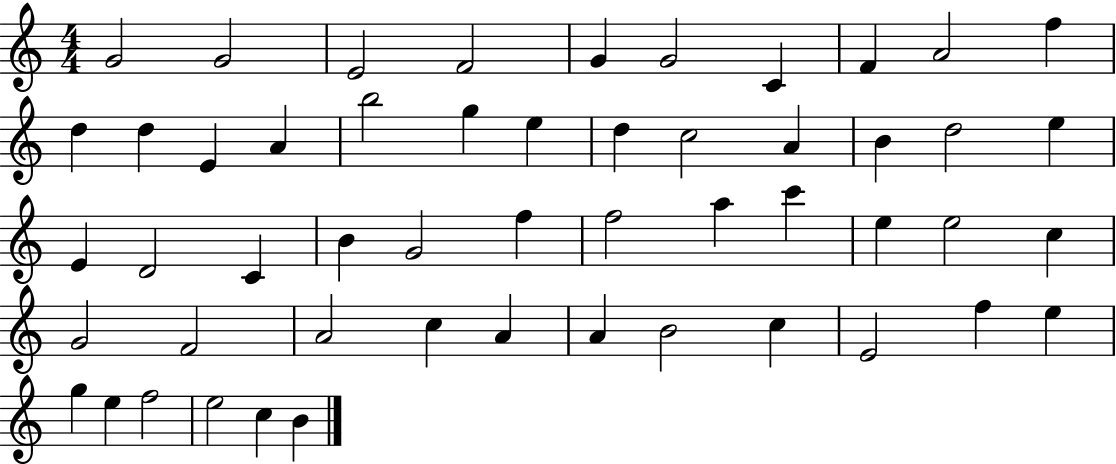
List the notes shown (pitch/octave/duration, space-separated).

G4/h G4/h E4/h F4/h G4/q G4/h C4/q F4/q A4/h F5/q D5/q D5/q E4/q A4/q B5/h G5/q E5/q D5/q C5/h A4/q B4/q D5/h E5/q E4/q D4/h C4/q B4/q G4/h F5/q F5/h A5/q C6/q E5/q E5/h C5/q G4/h F4/h A4/h C5/q A4/q A4/q B4/h C5/q E4/h F5/q E5/q G5/q E5/q F5/h E5/h C5/q B4/q